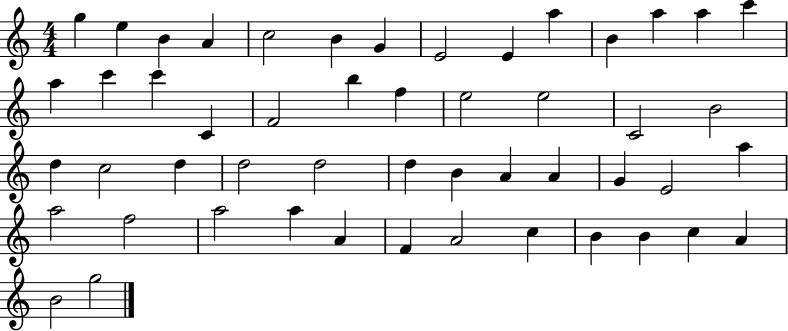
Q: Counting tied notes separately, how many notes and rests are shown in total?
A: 51